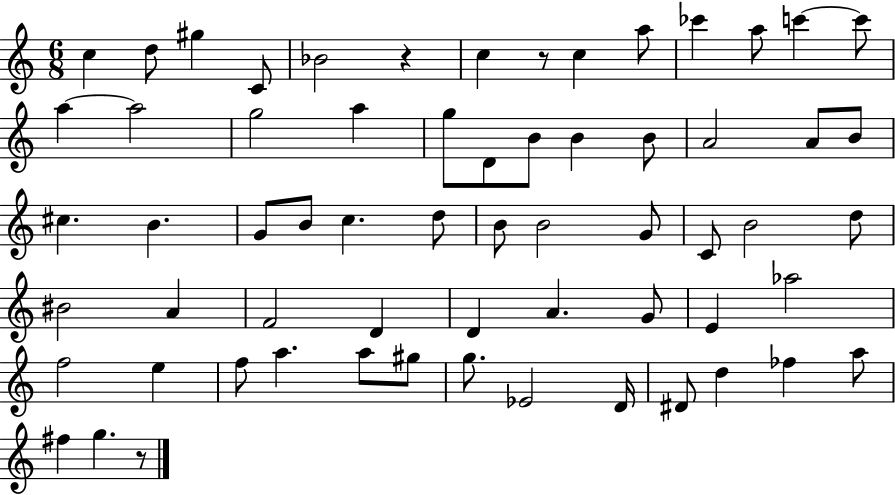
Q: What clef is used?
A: treble